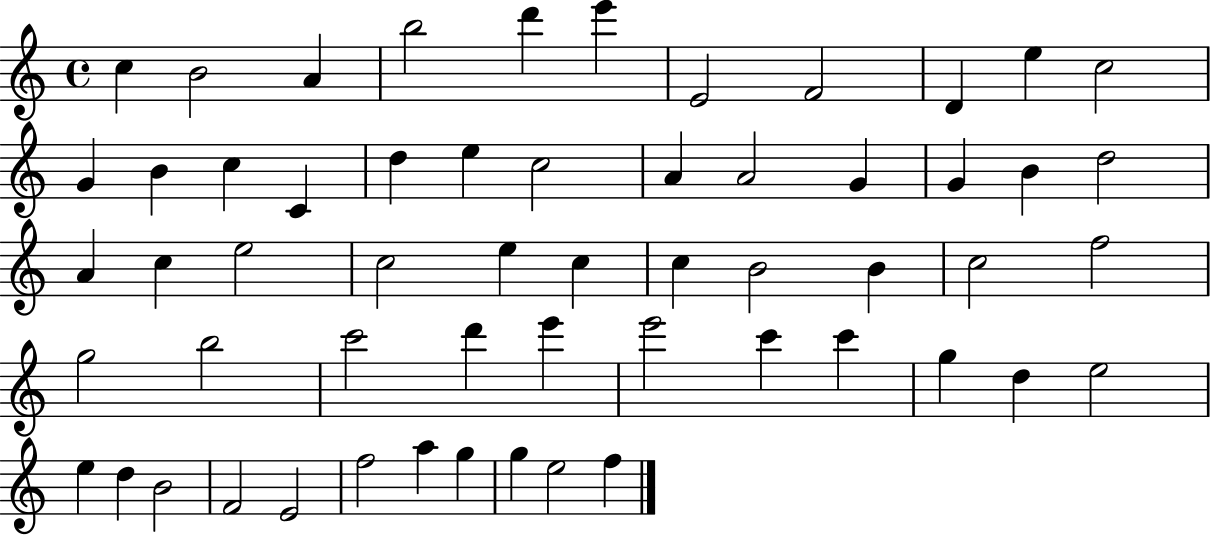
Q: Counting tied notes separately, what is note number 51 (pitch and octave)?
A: E4